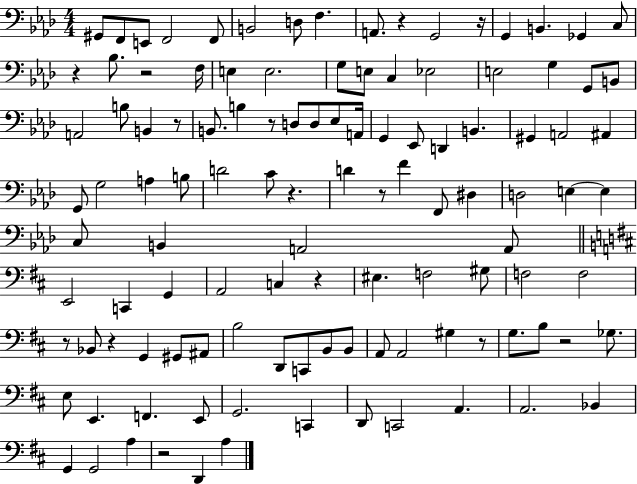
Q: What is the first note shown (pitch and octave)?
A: G#2